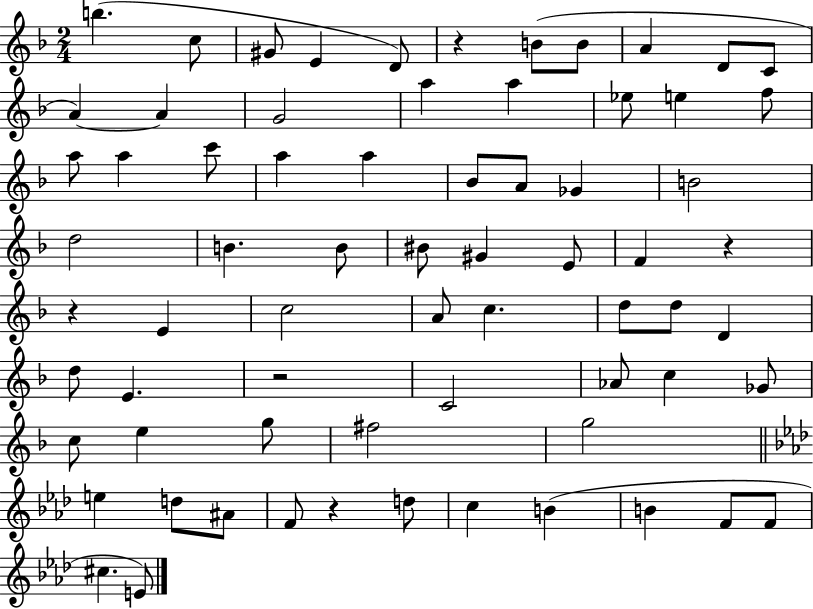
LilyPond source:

{
  \clef treble
  \numericTimeSignature
  \time 2/4
  \key f \major
  b''4.( c''8 | gis'8 e'4 d'8) | r4 b'8( b'8 | a'4 d'8 c'8 | \break a'4~) a'4 | g'2 | a''4 a''4 | ees''8 e''4 f''8 | \break a''8 a''4 c'''8 | a''4 a''4 | bes'8 a'8 ges'4 | b'2 | \break d''2 | b'4. b'8 | bis'8 gis'4 e'8 | f'4 r4 | \break r4 e'4 | c''2 | a'8 c''4. | d''8 d''8 d'4 | \break d''8 e'4. | r2 | c'2 | aes'8 c''4 ges'8 | \break c''8 e''4 g''8 | fis''2 | g''2 | \bar "||" \break \key f \minor e''4 d''8 ais'8 | f'8 r4 d''8 | c''4 b'4( | b'4 f'8 f'8 | \break cis''4. e'8) | \bar "|."
}